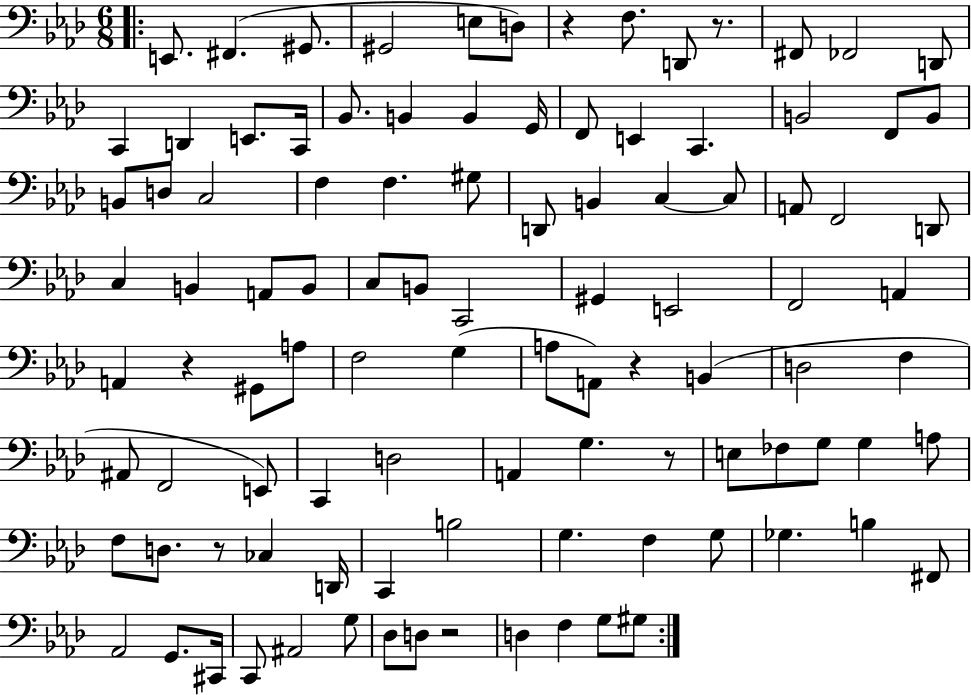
X:1
T:
M:6/8
L:1/8
K:Ab clef=bass
|: =E,,3/2 (^F,,3 ^G,,3/2 | ^G,,4 =E, =D,) | z2 F,3/2 =D,, z3/2 | ^F,, _F,,4 =D,, |
C,,2 =D,,2 =E,,3/2 C,,/2 | B,,3/2 =B,,2 =B,,2 G,,/2 | F,, =E,,2 C,,3 | =B,,4 F,, =B,, |
=B,, =D, C,4 | F,2 F,3 ^G, | =D,, =B,,2 C,2- C, | =A,, F,,4 =D,, |
C,2 =B,,2 =A,, =B,, | C, =B,, C,,4 | ^G,,2 =E,,4 | F,,4 =A,,2 |
=A,,2 z2 ^G,, =A, | F,4 (G,2 | =A, =A,,) z2 (=B,,2 | =D,4 F,2 |
^A,, F,,4 =E,,) | C,,2 =D,4 | =A,,2 G,3 z | =E, _F, G, G,2 =A, |
F, =D,3/2 z _C,2 =D,,/2 | C,,2 =B,4 | G,3 F,2 G, | _G,3 =B,2 ^F,, |
A,,4 G,,3/2 ^C,,/2 | C,, ^A,,4 G, | D, =D, z4 | =D,2 F,2 G, ^G, :|